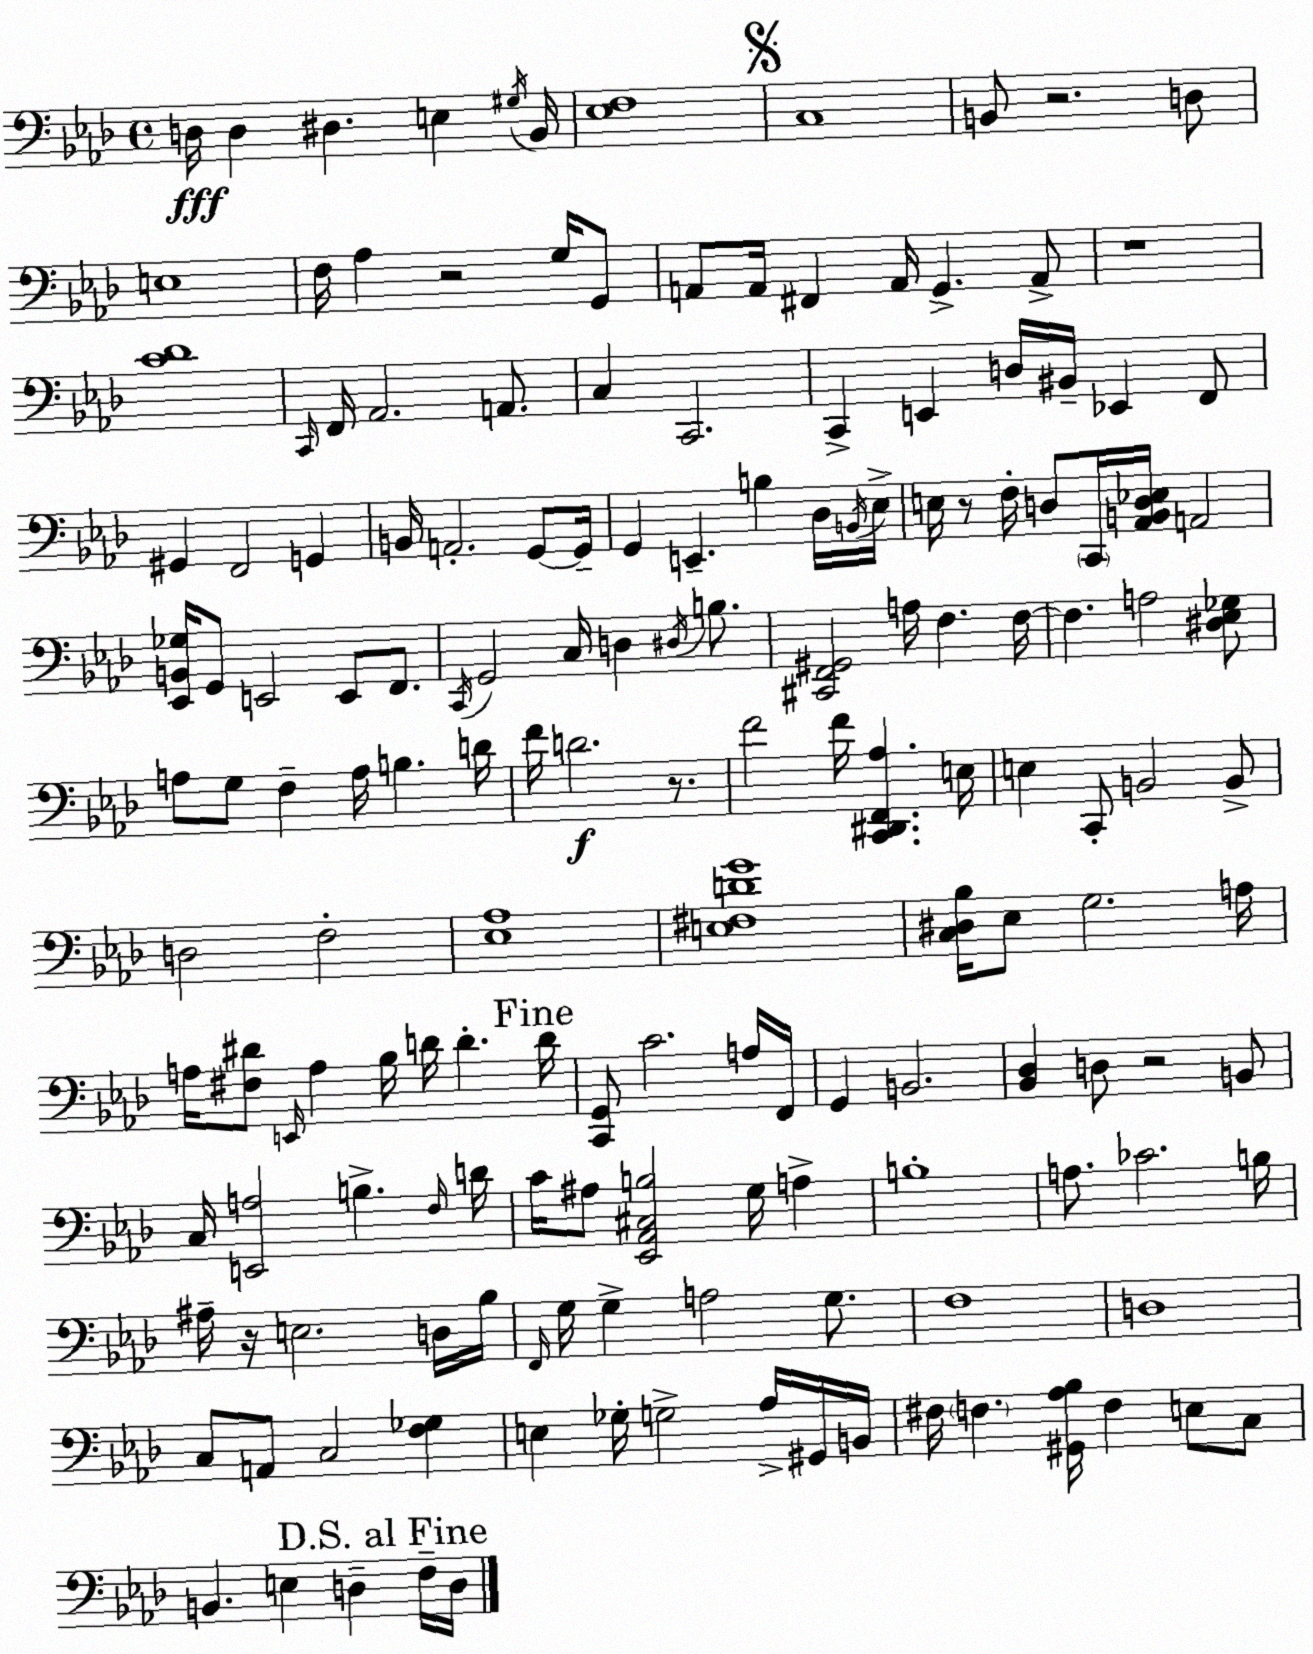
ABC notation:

X:1
T:
M:C
L:1/8
K:Ab clef=bass
!fff!=D,/2 =D,2 ^D,3 =E,2 {/^G,/2} B,,/2 | [E,F,]8 !segno!| C,8 | =B,, z6 =D, |
=E,8 | F,/2 A,2 z4 G,/2 G,, | =A,, =A,,/2 ^F,,2 =A,,/2 !accent!G,,3 !accent!=A,, | z8 |
[CD]8 | {C,,/2} F,,/2 A,,6 =A,,3/2 | C,2 C,,6 | !accent!C,,2 =E,,2 =D,/2 !tenuto!^B,,/2 _E,,2 F,, |
^G,,2 F,,4 =G,,2 | =B,,/2 .=A,,6 G,,- !tenuto!G,,/2 | G,,2 !tenuto!=E,,3 =B,2 D,/2 {/=B,,/2} !accent!_E,/2 | =E,/2 z .F,/2 =D, C,,/2 [A,,=B,,=D,_E,]/2 =A,,4 |
[E,,=B,,_G,]/2 =G,, =E,,4 =E,, F,,3/2 | {/C,,/2} G,,4 C,/2 =D,2 {/^D,/2} =B,3/2 | [^C,,F,,^G,,]4 =A,/2 F,3 F,/2- | F,3 =A,4 [^D,E,_G,] |
=A, G, !tenuto!F,2 =A,/2 =B,3 =D/2 | F/2 !f!=D6 z3/2 | F4 F/2 [C,,^D,,F,,A,]3 =E,/2 | =E,2 .C,, =B,,4 !accent!=B,, |
=D,4 .F,4 | [E,A,]8 | [=E,^F,=DG]8 | [C,^D,B,]/2 E, G,6 =A,/2 |
=A,/2 [^F,^D] {=E,,/2} =A,2 B,/2 =D/2 .=D3 =D/2 "^Fine"| [C,,G,,] C6 =A,/2 F,,/2 | G,,2 =B,,6 | [B,,D,]2 =D, z4 =B,, |
C,/2 [=E,,=A,]4 !accent!=B,3 {F,/2} =D/2 | C/2 ^A, [E,,_A,,^C,=B,]4 G,/2 !accent!=A,2 | .=B,8 | =A,3/2 _C6 =B,/2 |
!tenuto!^A,/2 z/2 =E,6 =D,/2 B,/2 | {F,,/2} G,/2 !accent!G,2 =A,4 G,3/2 | F,8 | =D,8 |
C, =A,, C,4 [F,_G,]2 | =E,2 ._G,/2 !accent!=G,4 !accent!A,/2 ^G,,/2 =B,,/2 | ^F,/2 =F,3 [^G,,A,B,]/2 =F,2 =E, C, | =B,,3 =E,2 !tenuto!=D,2 !tenuto!F,/2 =D,/2 "^D.S. al Fine"|]